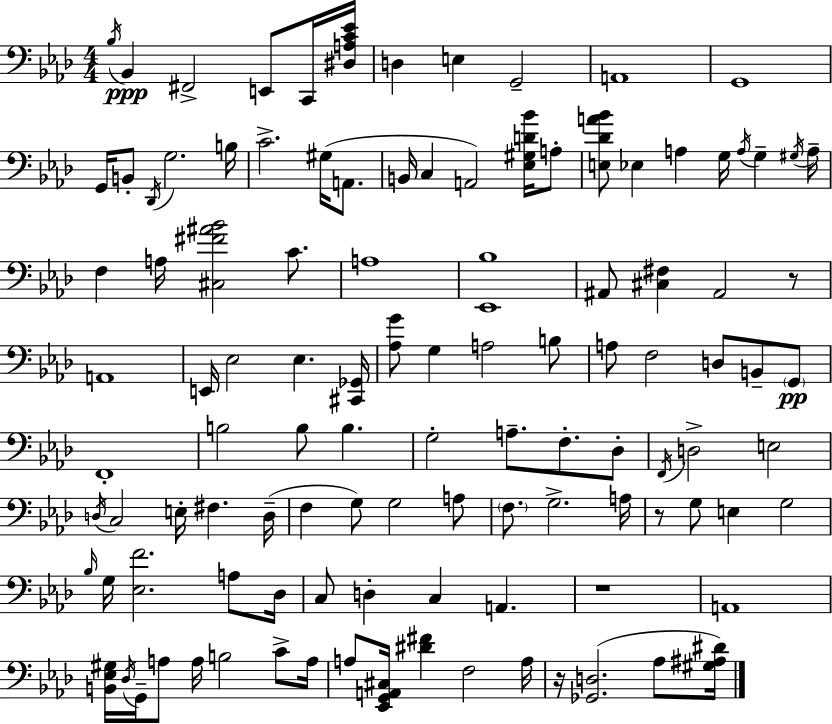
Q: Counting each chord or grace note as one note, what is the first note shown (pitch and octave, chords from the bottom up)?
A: Bb3